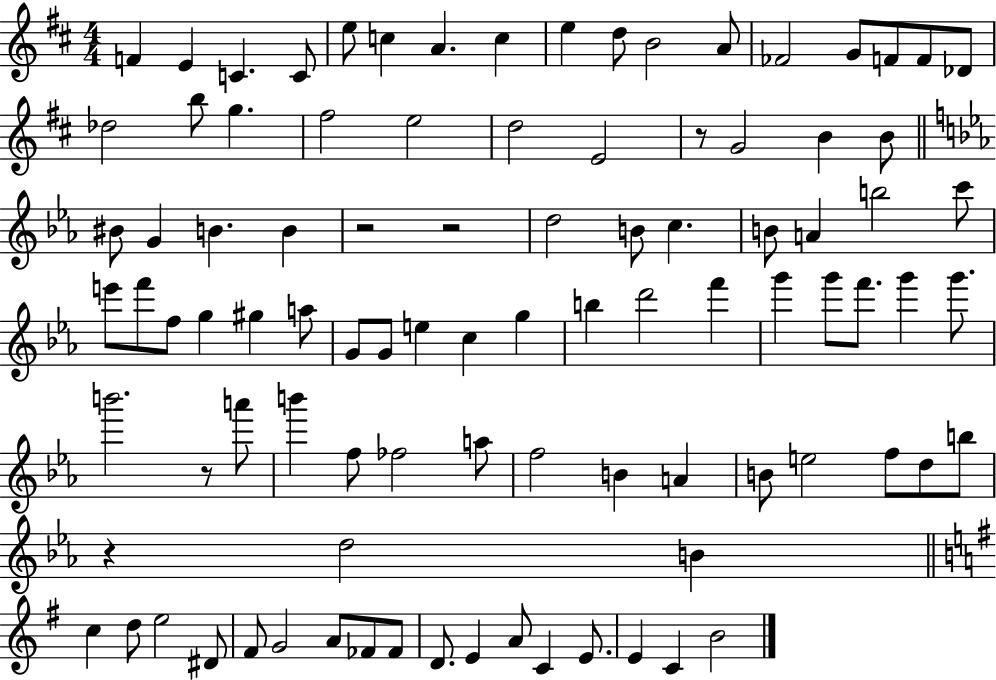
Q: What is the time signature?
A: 4/4